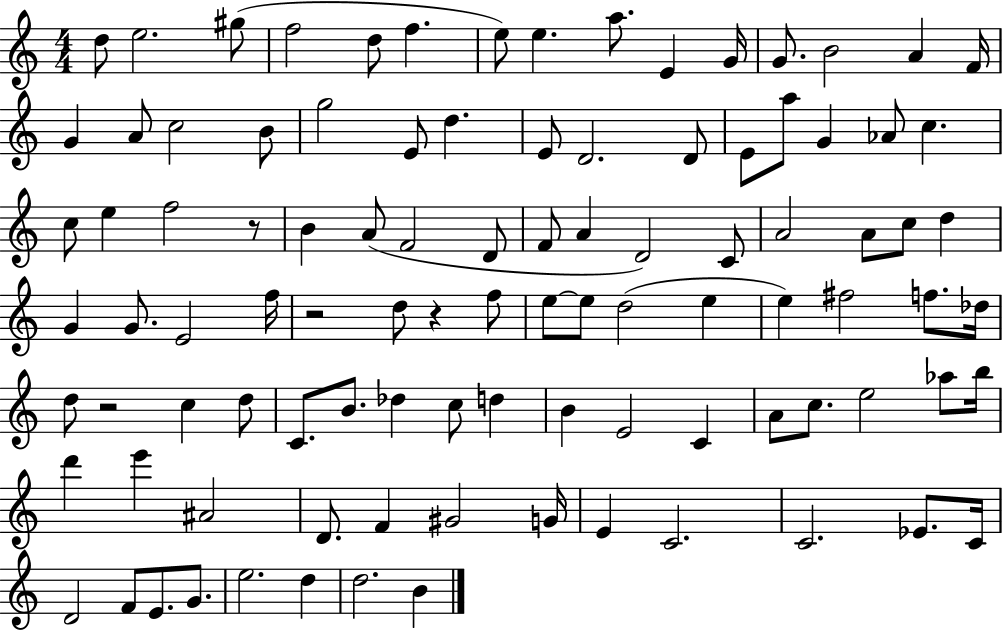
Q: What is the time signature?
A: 4/4